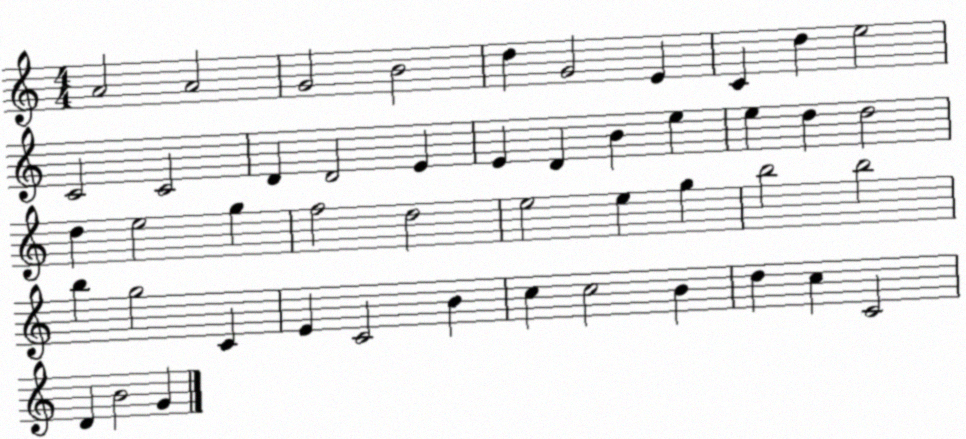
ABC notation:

X:1
T:
M:4/4
L:1/8
K:C
A4 A4 | G4 B4 | d2 G4 E2 | C2 d2 e4 |
C4 C4 | D2 D4 E2 | E2 D2 B2 e2 | e2 d2 d4 |
d2 e4 g2 | f4 d4 | e4 e2 g2 | b4 b4 |
b2 g4 C2 | E2 C4 B2 | c2 c4 B2 | d2 c2 C4 |
D2 B4 G2 |]